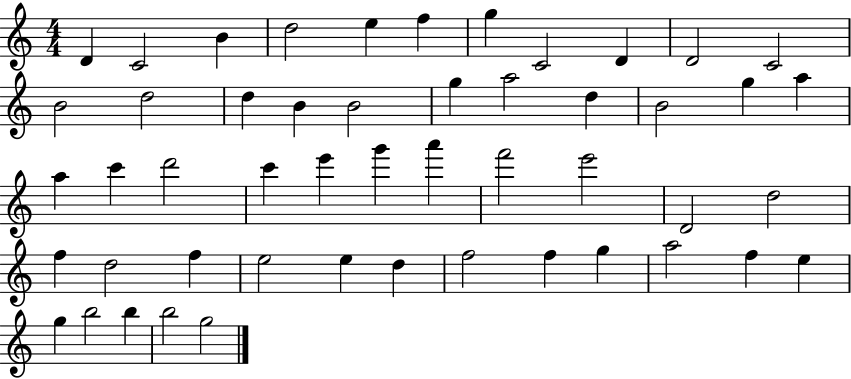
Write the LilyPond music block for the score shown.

{
  \clef treble
  \numericTimeSignature
  \time 4/4
  \key c \major
  d'4 c'2 b'4 | d''2 e''4 f''4 | g''4 c'2 d'4 | d'2 c'2 | \break b'2 d''2 | d''4 b'4 b'2 | g''4 a''2 d''4 | b'2 g''4 a''4 | \break a''4 c'''4 d'''2 | c'''4 e'''4 g'''4 a'''4 | f'''2 e'''2 | d'2 d''2 | \break f''4 d''2 f''4 | e''2 e''4 d''4 | f''2 f''4 g''4 | a''2 f''4 e''4 | \break g''4 b''2 b''4 | b''2 g''2 | \bar "|."
}